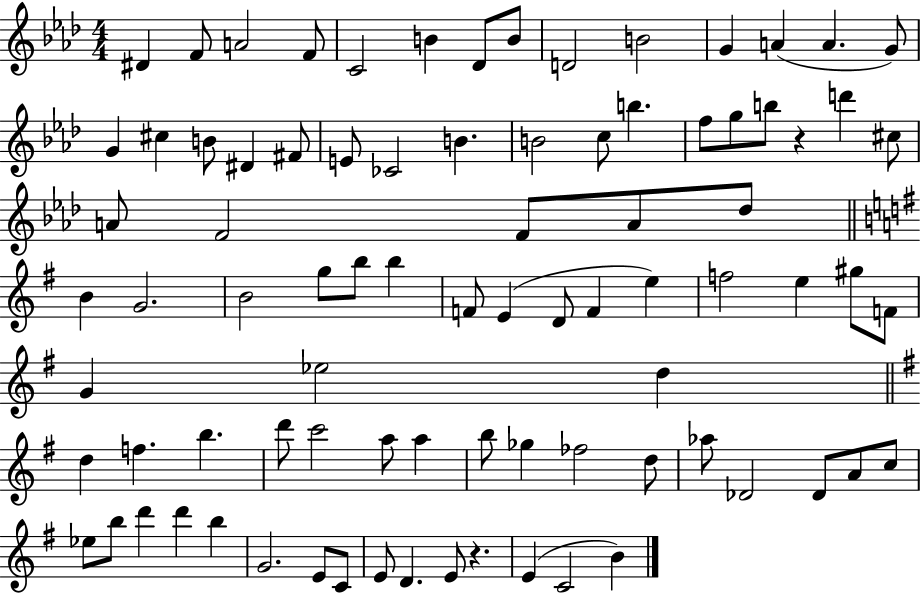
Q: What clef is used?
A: treble